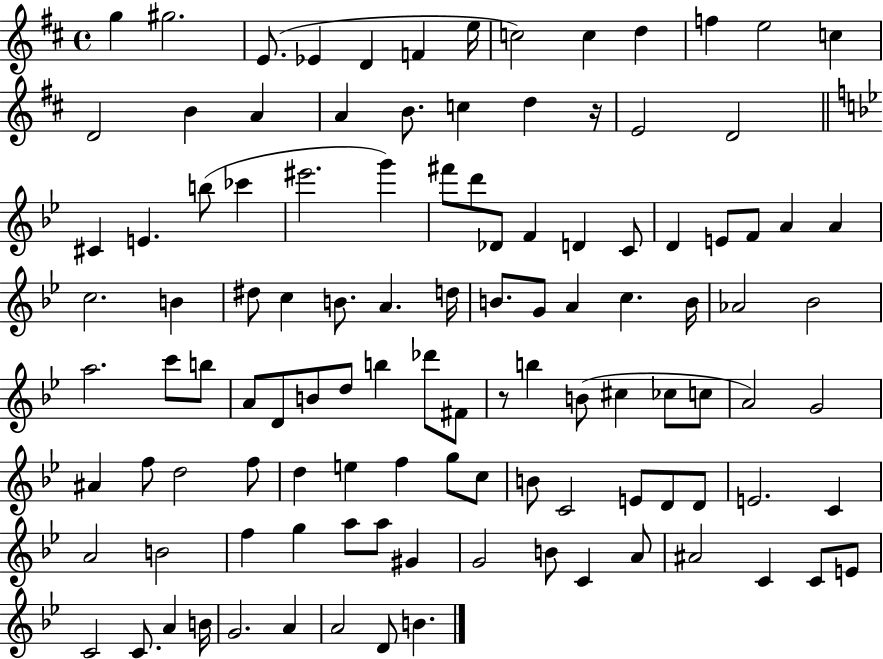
X:1
T:
M:C
L:1/8
K:D
g2 ^g6 | (E3/2 _E2 D2 =F2 =e/2 | =c4) =c2 d2 | =f2 e4 =c2 |
D4 B2 A2 | A2 B3/2 =c2 d2 z/2 | E4 D4 ||
K:Bb
^C2 =E3 (=b _c'2 | ^e'6 g'2) | ^f' d' _D =F2 =D2 C | D2 =E F A2 A2 |
c6 =B2 | ^d c2 =B3/2 A3 =d/2 | =B3/2 G A2 c3 =B/2 | _A4 B4 |
a6 c' =b | A D =B d =b2 _d' ^F | z =b2 (=B ^c2 _c =c | A4) G4 |
^A2 f d4 f | d2 =e2 f2 g c | =B C4 =E D D | =E6 C2 |
A4 =B4 | f2 g2 a a ^G2 | G4 =B C2 A | ^A4 C2 C =E |
C4 C3/2 A2 =B/2 | G6 A2 | A4 D =B3 |]